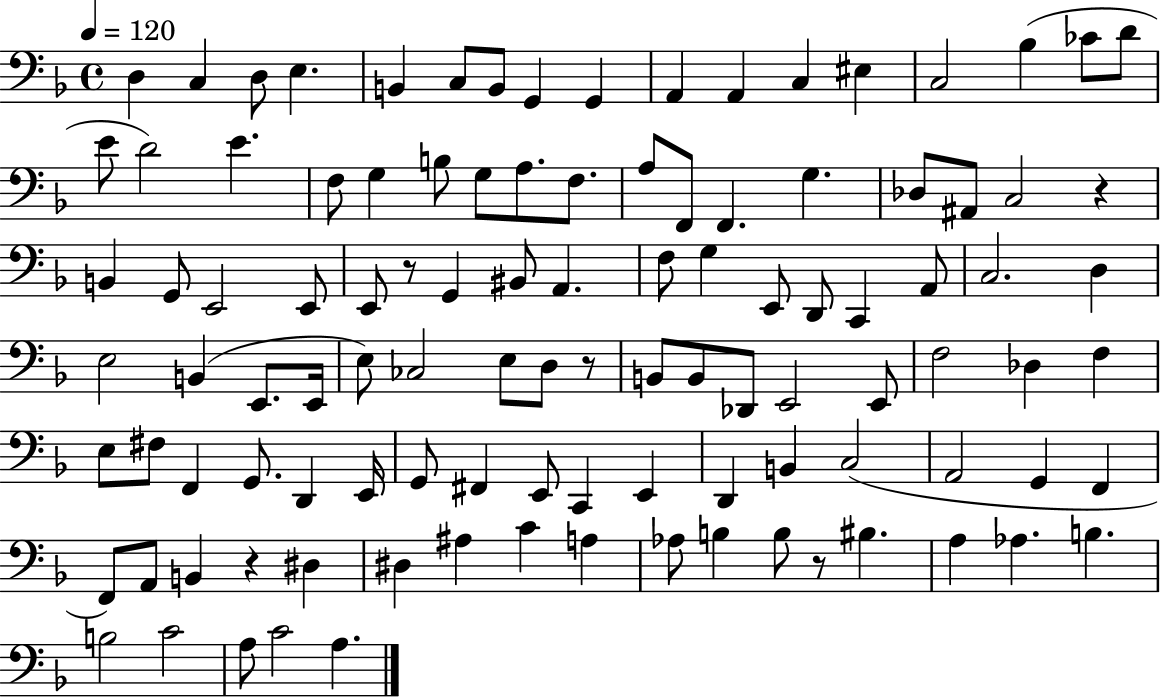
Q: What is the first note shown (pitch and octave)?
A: D3